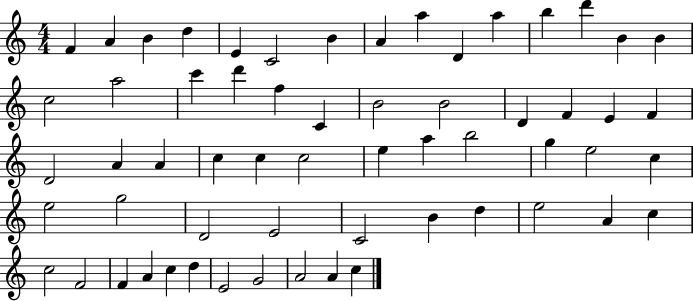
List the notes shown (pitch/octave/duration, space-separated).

F4/q A4/q B4/q D5/q E4/q C4/h B4/q A4/q A5/q D4/q A5/q B5/q D6/q B4/q B4/q C5/h A5/h C6/q D6/q F5/q C4/q B4/h B4/h D4/q F4/q E4/q F4/q D4/h A4/q A4/q C5/q C5/q C5/h E5/q A5/q B5/h G5/q E5/h C5/q E5/h G5/h D4/h E4/h C4/h B4/q D5/q E5/h A4/q C5/q C5/h F4/h F4/q A4/q C5/q D5/q E4/h G4/h A4/h A4/q C5/q